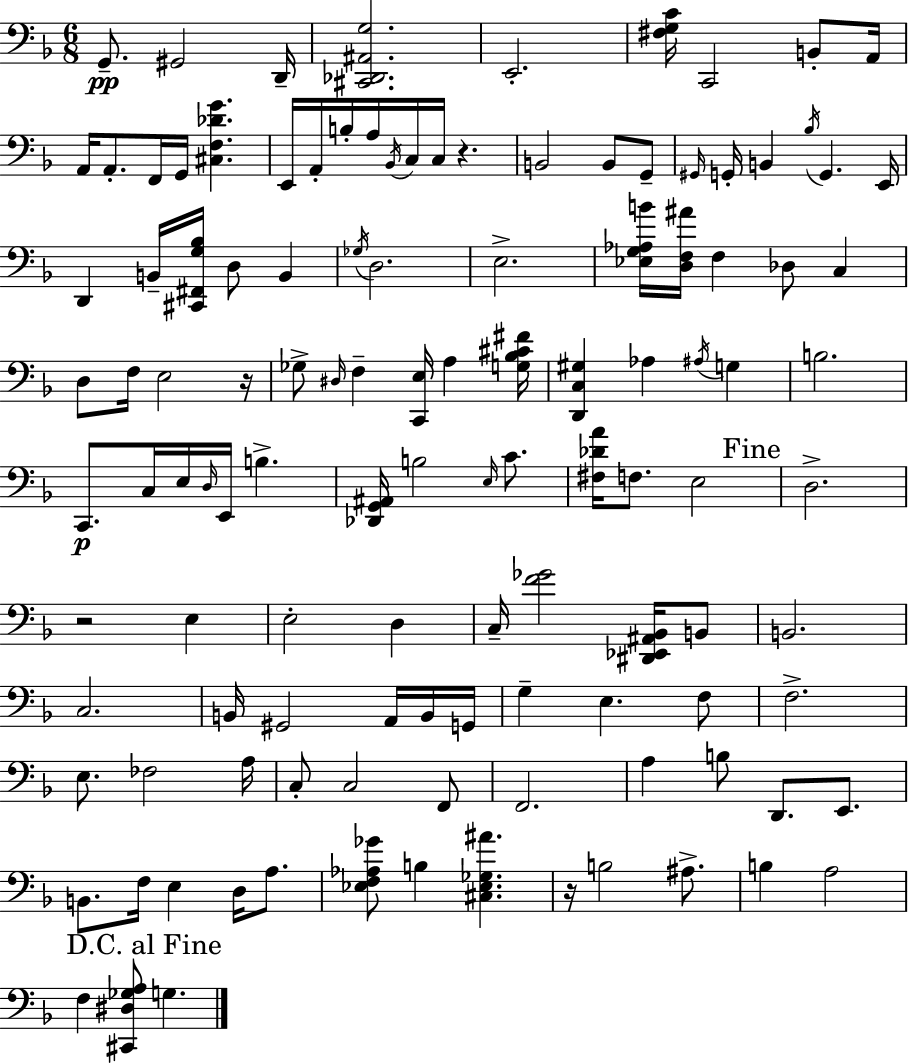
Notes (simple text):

G2/e. G#2/h D2/s [C#2,Db2,A#2,G3]/h. E2/h. [F#3,G3,C4]/s C2/h B2/e A2/s A2/s A2/e. F2/s G2/s [C#3,F3,Db4,G4]/q. E2/s A2/s B3/s A3/s {Bb2/s} C3/s C3/s R/q. B2/h B2/e G2/e {G#2/s} G2/s B2/q {Bb3/s} G2/q. E2/s D2/q B2/s [C#2,F#2,G3,Bb3]/s D3/e B2/q {Gb3/s} D3/h. E3/h. [Eb3,G3,Ab3,B4]/s [D3,F3,A#4]/s F3/q Db3/e C3/q D3/e F3/s E3/h R/s Gb3/e {D#3/s} F3/q [C2,E3]/s A3/q [G3,Bb3,C#4,F#4]/s [D2,C3,G#3]/q Ab3/q {A#3/s} G3/q B3/h. C2/e. C3/s E3/s {D3/s} E2/s B3/q. [Db2,G2,A#2]/s B3/h {E3/s} C4/e. [F#3,Db4,A4]/s F3/e. E3/h D3/h. R/h E3/q E3/h D3/q C3/s [F4,Gb4]/h [D#2,Eb2,A#2,Bb2]/s B2/e B2/h. C3/h. B2/s G#2/h A2/s B2/s G2/s G3/q E3/q. F3/e F3/h. E3/e. Fb3/h A3/s C3/e C3/h F2/e F2/h. A3/q B3/e D2/e. E2/e. B2/e. F3/s E3/q D3/s A3/e. [Eb3,F3,Ab3,Gb4]/e B3/q [C#3,Eb3,Gb3,A#4]/q. R/s B3/h A#3/e. B3/q A3/h F3/q [C#2,D#3,Gb3,A3]/e G3/q.